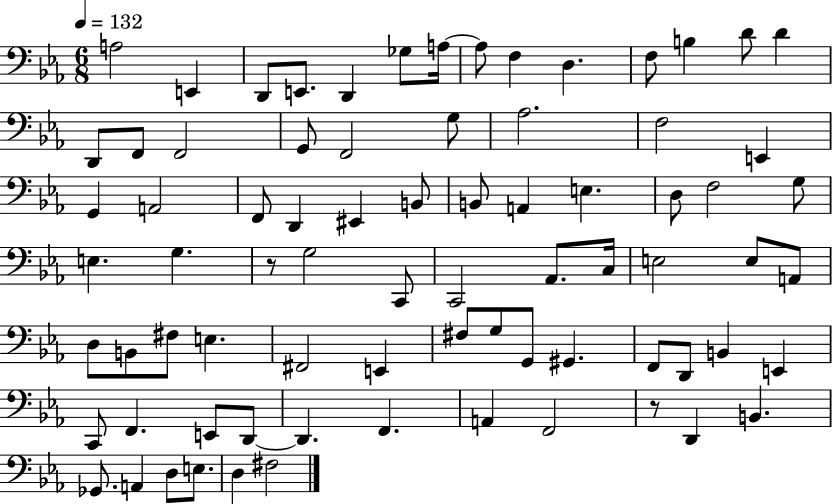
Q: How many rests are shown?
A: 2